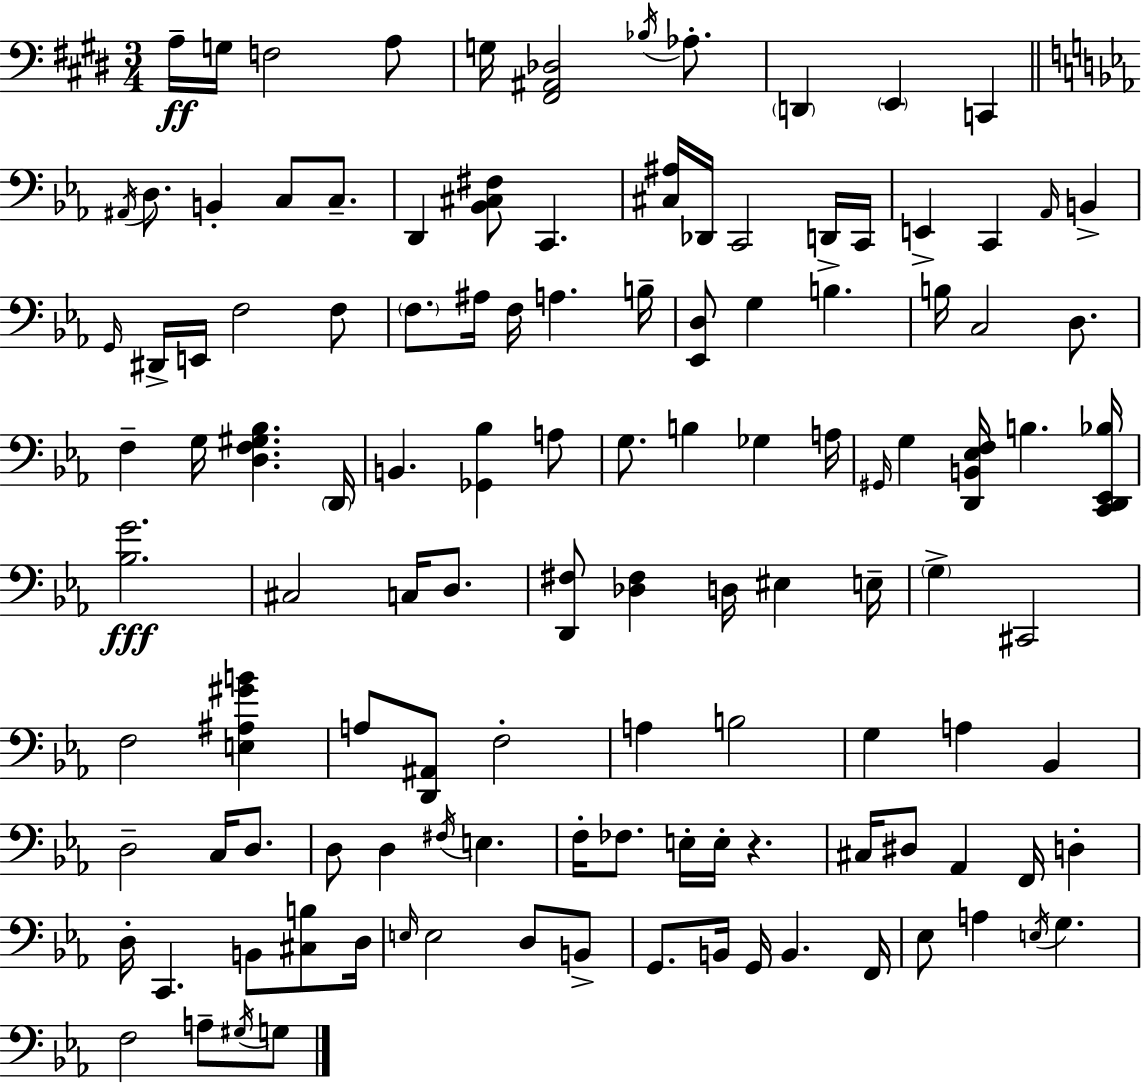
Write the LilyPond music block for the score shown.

{
  \clef bass
  \numericTimeSignature
  \time 3/4
  \key e \major
  a16--\ff g16 f2 a8 | g16 <fis, ais, des>2 \acciaccatura { bes16 } aes8.-. | \parenthesize d,4 \parenthesize e,4 c,4 | \bar "||" \break \key ees \major \acciaccatura { ais,16 } d8. b,4-. c8 c8.-- | d,4 <bes, cis fis>8 c,4. | <cis ais>16 des,16 c,2 d,16-> c,16 | e,4-> c,4 \grace { aes,16 } b,4-> | \break \grace { g,16 } dis,16-> e,16 f2 f8 | \parenthesize f8. ais16 f16 a4. b16-- | <ees, d>8 g4 b4. | b16 c2 d8. | \break f4-- g16 <d f gis bes>4. \parenthesize d,16 | b,4. <ges, bes>4 a8 | g8. b4 ges4 a16 | \grace { gis,16 } g4 <d, b, ees f>16 b4. <c, d, ees, bes>16 | \break <bes g'>2.\fff | cis2 c16 d8. | <d, fis>8 <des fis>4 d16 eis4 e16-- | \parenthesize g4-> cis,2 | \break f2 <e ais gis' b'>4 | a8 <d, ais,>8 f2-. | a4 b2 | g4 a4 bes,4 | \break d2-- c16 d8. | d8 d4 \acciaccatura { fis16 } e4. | f16-. fes8. e16-. e16-. r4. | cis16 dis8 aes,4 f,16 d4-. | \break d16-. c,4. b,8 <cis b>8 d16 | \grace { e16 } e2 d8 b,8-> | g,8. b,16 g,16 b,4. f,16 | ees8 a4 \acciaccatura { e16 } g4. | \break f2 a8-- \acciaccatura { gis16 } g8 | \bar "|."
}